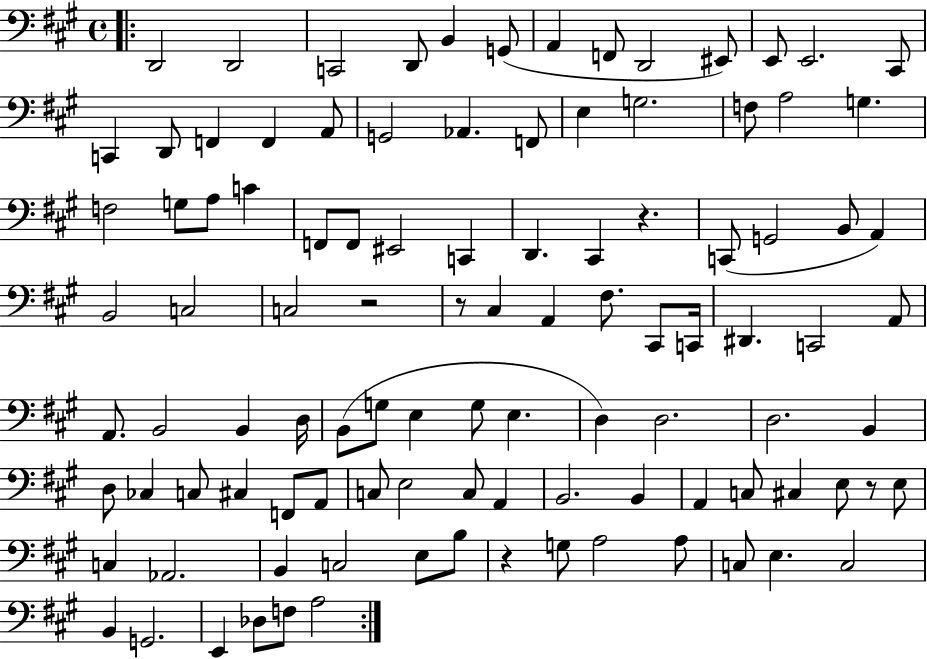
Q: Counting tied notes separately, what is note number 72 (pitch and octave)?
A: E3